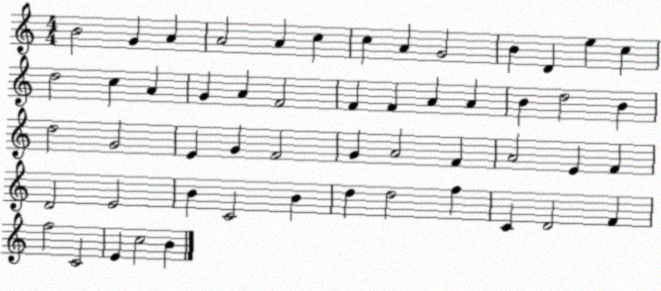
X:1
T:
M:4/4
L:1/8
K:C
B4 G2 A2 | A4 A2 c2 | c2 A2 G4 | B2 D2 e2 c2 |
d4 c2 A2 | G2 A2 F4 | F2 F2 A2 A2 | B2 d4 B2 |
d4 G4 | E2 G2 F4 | G2 A4 F2 | A4 E2 F2 |
D4 E4 | B2 C4 B2 | d2 d4 f2 | C2 D4 F2 |
f4 C4 | E2 c4 B2 |]